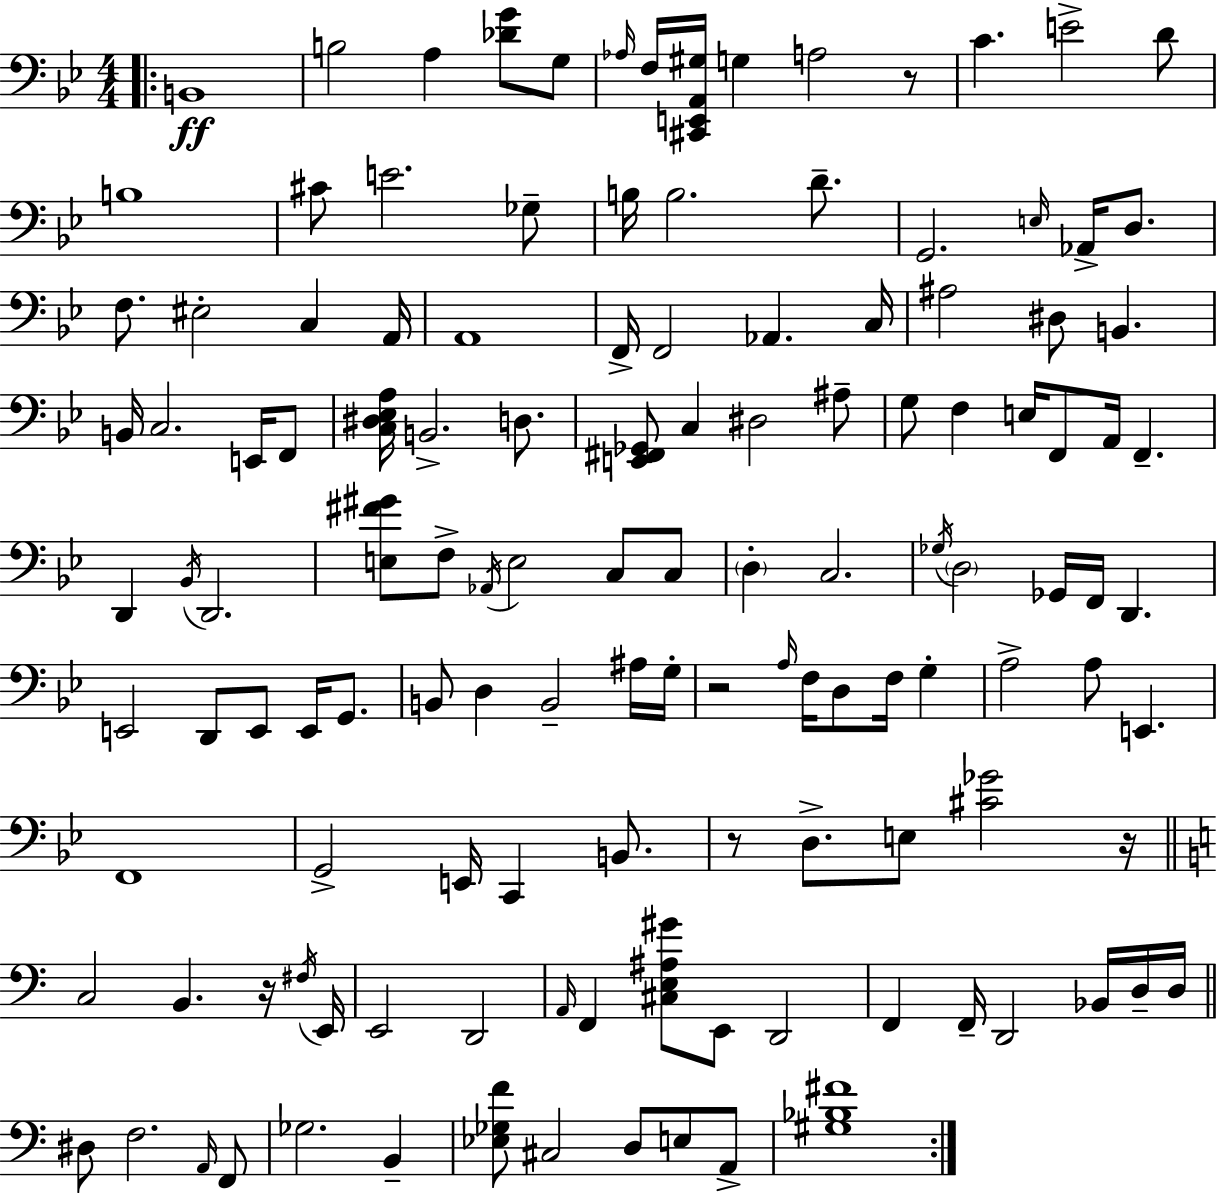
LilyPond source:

{
  \clef bass
  \numericTimeSignature
  \time 4/4
  \key bes \major
  \repeat volta 2 { \bar ".|:" b,1\ff | b2 a4 <des' g'>8 g8 | \grace { aes16 } f16 <cis, e, a, gis>16 g4 a2 r8 | c'4. e'2-> d'8 | \break b1 | cis'8 e'2. ges8-- | b16 b2. d'8.-- | g,2. \grace { e16 } aes,16-> d8. | \break f8. eis2-. c4 a,16 | a,1 | f,16-> f,2 aes,4. c16 | ais2 dis8 b,4. | \break b,16 c2. e,16 f,8 | <c dis ees a>16 b,2.-> d8. | <e, fis, ges,>8 c4 dis2 ais8-- | g8 f4 e16 f,8 a,16 f,4.-- | \break d,4 \acciaccatura { bes,16 } d,2. | <e fis' gis'>8 f8-> \acciaccatura { aes,16 } e2 c8 c8 | \parenthesize d4-. c2. | \acciaccatura { ges16 } \parenthesize d2 ges,16 f,16 d,4. | \break e,2 d,8 e,8 e,16 g,8. | b,8 d4 b,2-- ais16 g16-. | r2 \grace { a16 } f16 d8 f16 g4-. | a2-> a8 e,4. | \break f,1 | g,2-> e,16 c,4 b,8. | r8 d8.-> e8 <cis' ges'>2 r16 | \bar "||" \break \key c \major c2 b,4. r16 \acciaccatura { fis16 } e,16 | e,2 d,2 | \grace { a,16 } f,4 <cis e ais gis'>8 e,8 d,2 | f,4 f,16-- d,2 bes,16 d16-- d16 | \break \bar "||" \break \key a \minor dis8 f2. \grace { a,16 } f,8 | ges2. b,4-- | <ees ges f'>8 cis2 d8 e8 a,8-> | <gis bes fis'>1 | \break }
}